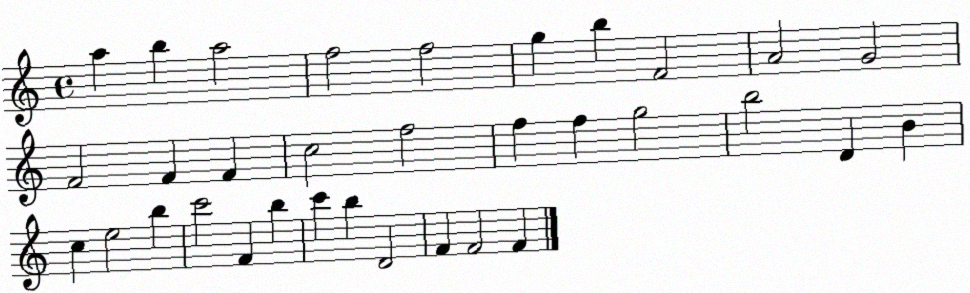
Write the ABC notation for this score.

X:1
T:
M:C
L:1/8
K:C
a2 b2 a4 | f4 f4 | g2 b2 F4 | A4 G4 |
F4 F2 F2 | c4 f4 | f2 f2 g4 | b4 D2 B2 |
c2 e4 b2 | c'4 F2 b2 | c'2 b2 D4 | F2 F4 F2 |]